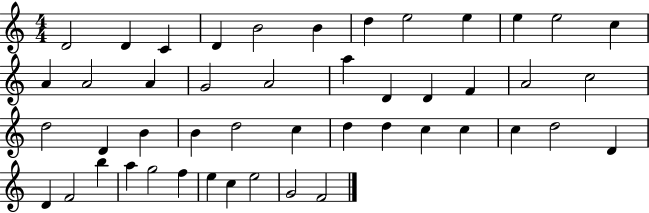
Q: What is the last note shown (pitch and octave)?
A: F4